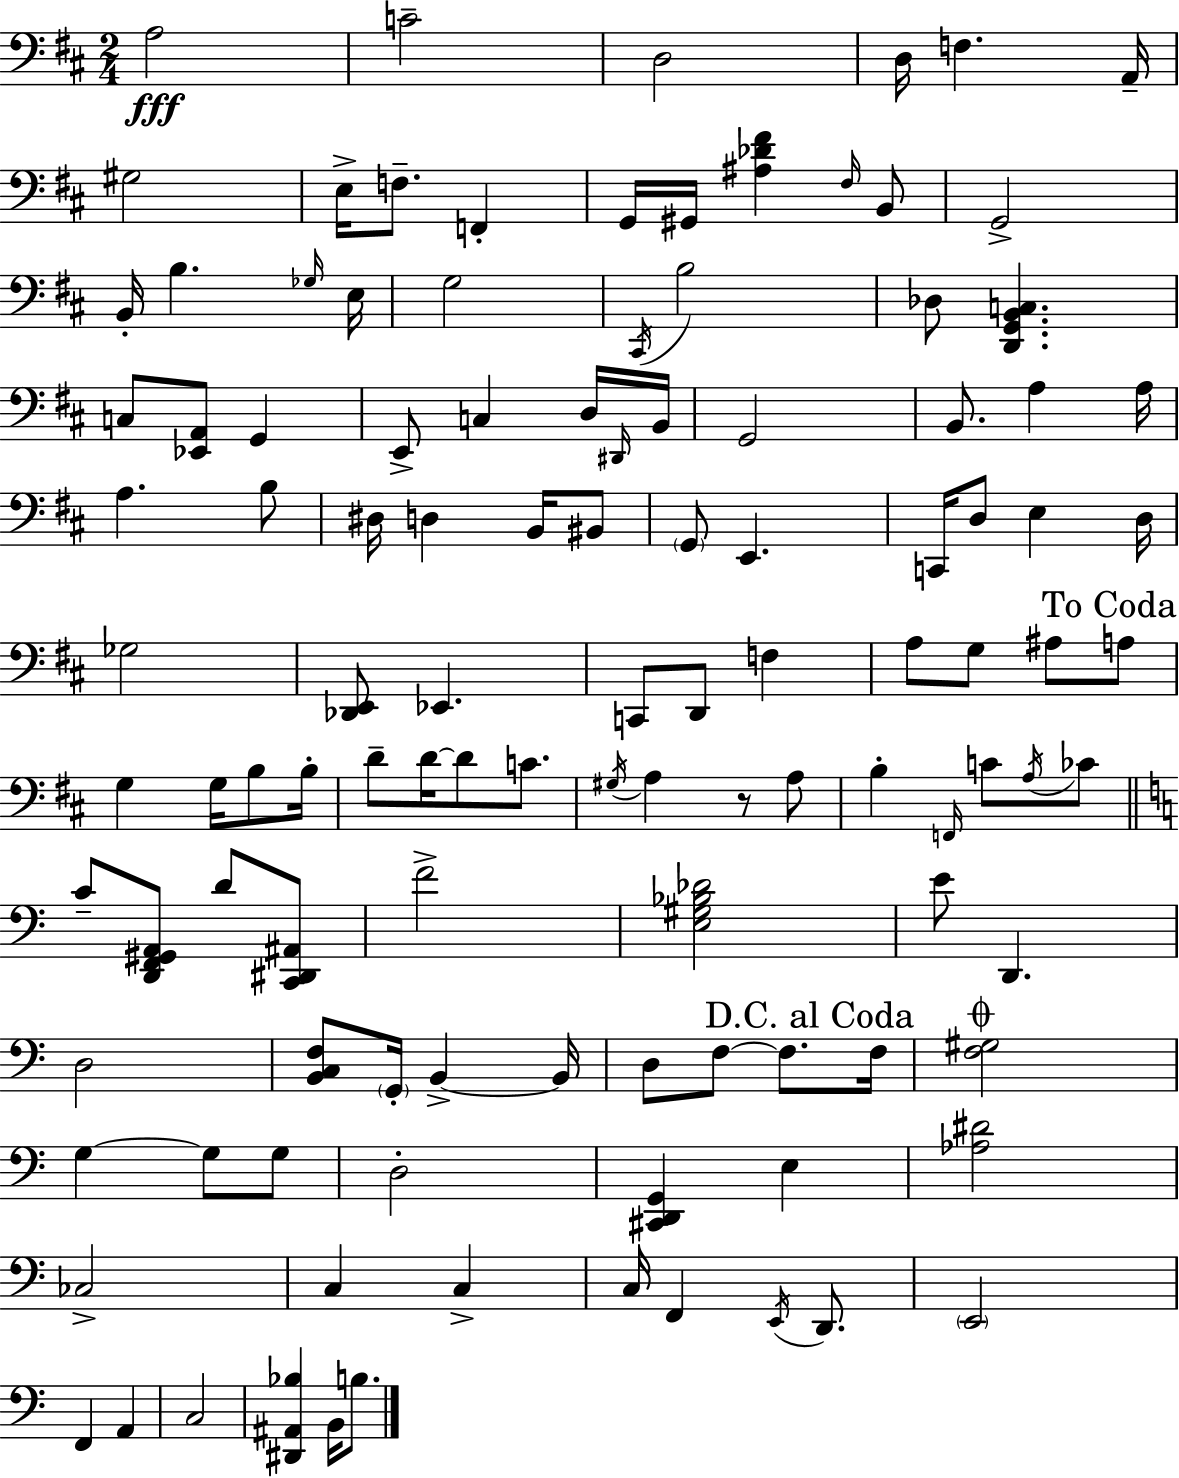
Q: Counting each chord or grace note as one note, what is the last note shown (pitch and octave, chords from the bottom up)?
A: B3